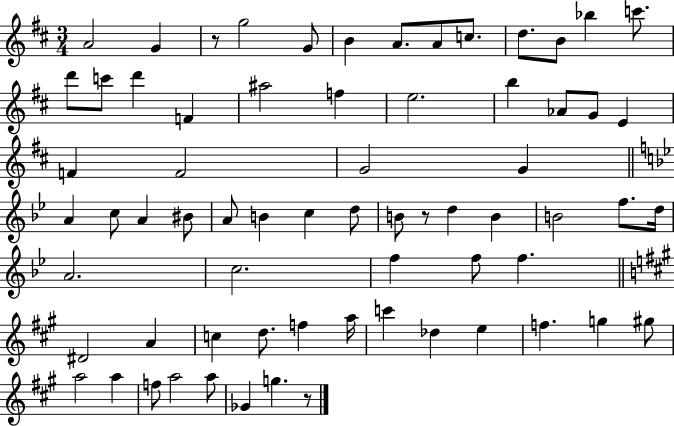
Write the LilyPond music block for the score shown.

{
  \clef treble
  \numericTimeSignature
  \time 3/4
  \key d \major
  a'2 g'4 | r8 g''2 g'8 | b'4 a'8. a'8 c''8. | d''8. b'8 bes''4 c'''8. | \break d'''8 c'''8 d'''4 f'4 | ais''2 f''4 | e''2. | b''4 aes'8 g'8 e'4 | \break f'4 f'2 | g'2 g'4 | \bar "||" \break \key g \minor a'4 c''8 a'4 bis'8 | a'8 b'4 c''4 d''8 | b'8 r8 d''4 b'4 | b'2 f''8. d''16 | \break a'2. | c''2. | f''4 f''8 f''4. | \bar "||" \break \key a \major dis'2 a'4 | c''4 d''8. f''4 a''16 | c'''4 des''4 e''4 | f''4. g''4 gis''8 | \break a''2 a''4 | f''8 a''2 a''8 | ges'4 g''4. r8 | \bar "|."
}